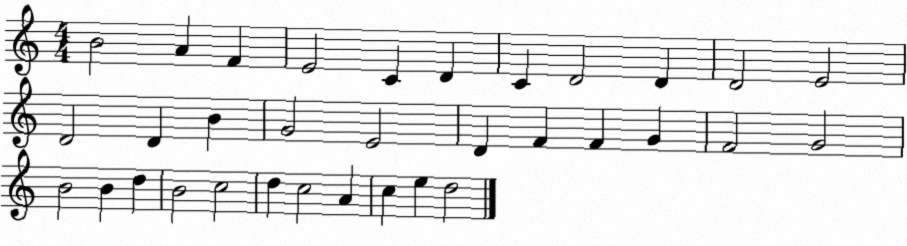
X:1
T:
M:4/4
L:1/8
K:C
B4 A2 F2 | E4 C2 D2 | C2 D4 D2 | D4 E4 |
D4 D2 B2 | G4 E4 | D2 F2 F2 G2 | F4 G4 |
B4 B2 d2 | B4 c4 | d2 c4 A2 | c2 e2 d4 |]